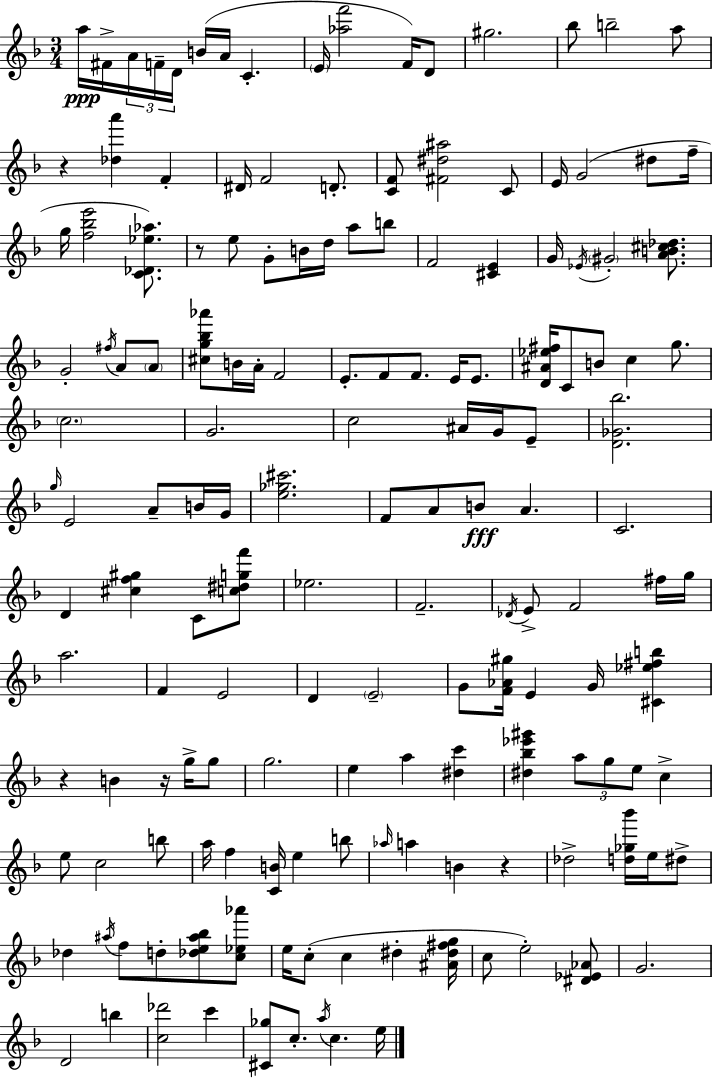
{
  \clef treble
  \numericTimeSignature
  \time 3/4
  \key d \minor
  a''16\ppp fis'16-> \tuplet 3/2 { a'16 f'16-- d'16 } b'16( a'16 c'4.-. | \parenthesize e'16 <aes'' f'''>2 f'16) d'8 | gis''2. | bes''8 b''2-- a''8 | \break r4 <des'' a'''>4 f'4-. | dis'16 f'2 d'8.-. | <c' f'>8 <fis' dis'' ais''>2 c'8 | e'16 g'2( dis''8 f''16-- | \break g''16 <f'' bes'' e'''>2 <c' des' ees'' aes''>8.) | r8 e''8 g'8-. b'16 d''16 a''8 b''8 | f'2 <cis' e'>4 | g'16 \acciaccatura { ees'16 } \parenthesize gis'2-. <a' b' cis'' des''>8. | \break g'2-. \acciaccatura { fis''16 } a'8 \parenthesize a'8 | <cis'' g'' bes'' aes'''>8 b'16 a'16-. f'2 | e'8.-. f'8 f'8. e'16 e'8. | <d' ais' ees'' fis''>16 c'8 b'8 c''4 g''8. | \break \parenthesize c''2. | g'2. | c''2 ais'16 g'16 e'8-- | <d' ges' bes''>2. | \break \grace { g''16 } e'2 a'8-- b'16 g'16 | <e'' ges'' cis'''>2. | f'8 a'8 b'8\fff a'4. | c'2. | \break d'4 <cis'' f'' gis''>4 c'8 <c'' dis'' g'' f'''>8 | ees''2. | f'2.-- | \acciaccatura { des'16 } e'8-> f'2 fis''16 g''16 | \break a''2. | f'4 e'2 | d'4 \parenthesize e'2-- | g'8 <f' aes' gis''>16 e'4 g'16 <cis' ees'' fis'' b''>4 | \break r4 b'4 r16 g''16-> g''8 | g''2. | e''4 a''4 <dis'' c'''>4 | <dis'' bes'' ees''' gis'''>4 \tuplet 3/2 { a''8 g''8 e''8 } c''4-> | \break e''8 c''2 b''8 | a''16 f''4 <c' b'>16 e''4 b''8 | \grace { aes''16 } a''4 b'4 r4 | des''2-> <d'' ges'' bes'''>16 e''16 dis''8-> | \break des''4 \acciaccatura { ais''16 } f''8 d''8-. <des'' e'' ais'' bes''>8 <c'' ees'' aes'''>8 | e''16 c''8-.( c''4 dis''4-. <ais' dis'' fis'' g''>16 | c''8 e''2-.) <dis' ees' aes'>8 | g'2. | \break d'2 b''4 | <c'' des'''>2 c'''4 | <cis' ges''>8 c''8.-. \acciaccatura { a''16 } c''4. e''16 | \bar "|."
}